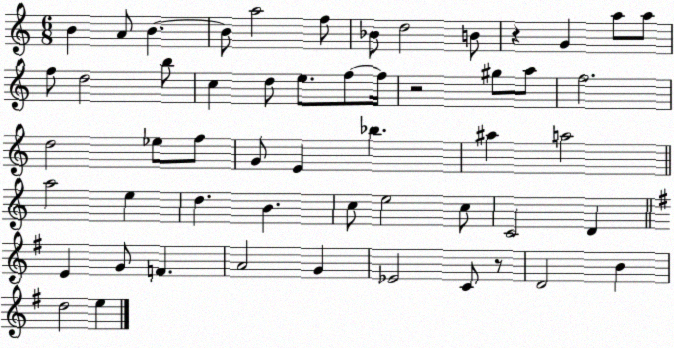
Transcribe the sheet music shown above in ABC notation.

X:1
T:
M:6/8
L:1/8
K:C
B2 A B3- | B a4 f | _B d4 =B | z2 G2 a a |
f d4 b | c2 d e3/2 f- f/2 | z4 ^g a | f6 |
d4 _e f | G E2 _b3 | ^a2 =a4 ||
K:C
a4 e2 | d3 B3 | c e4 c | C4 D2 ||
K:Em
E2 G =F3 | A4 G2 | _E4 C z | D4 B2 |
d4 e2 |]